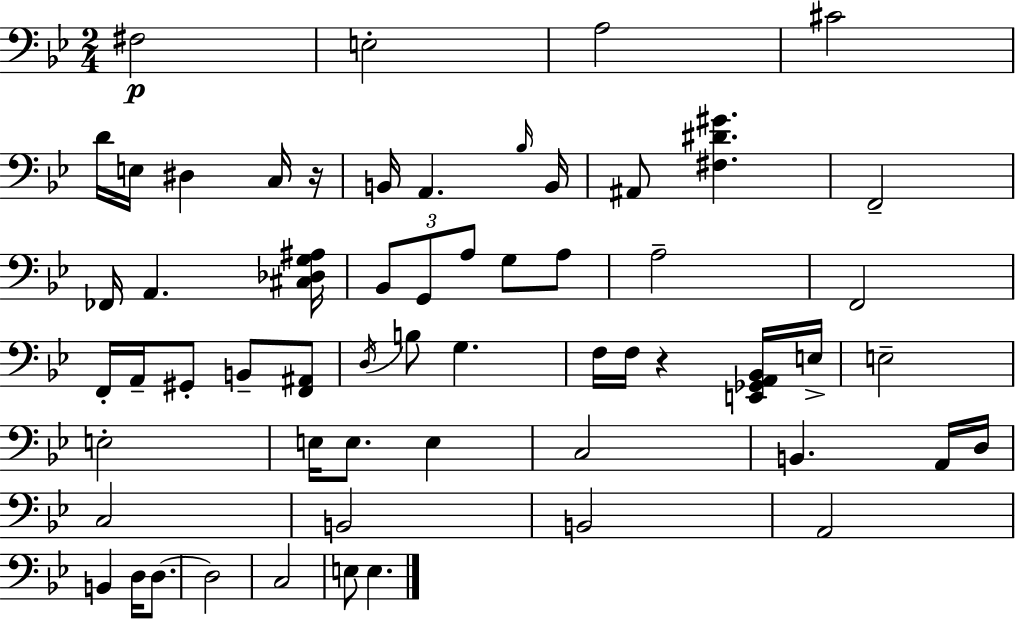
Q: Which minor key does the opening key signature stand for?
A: G minor